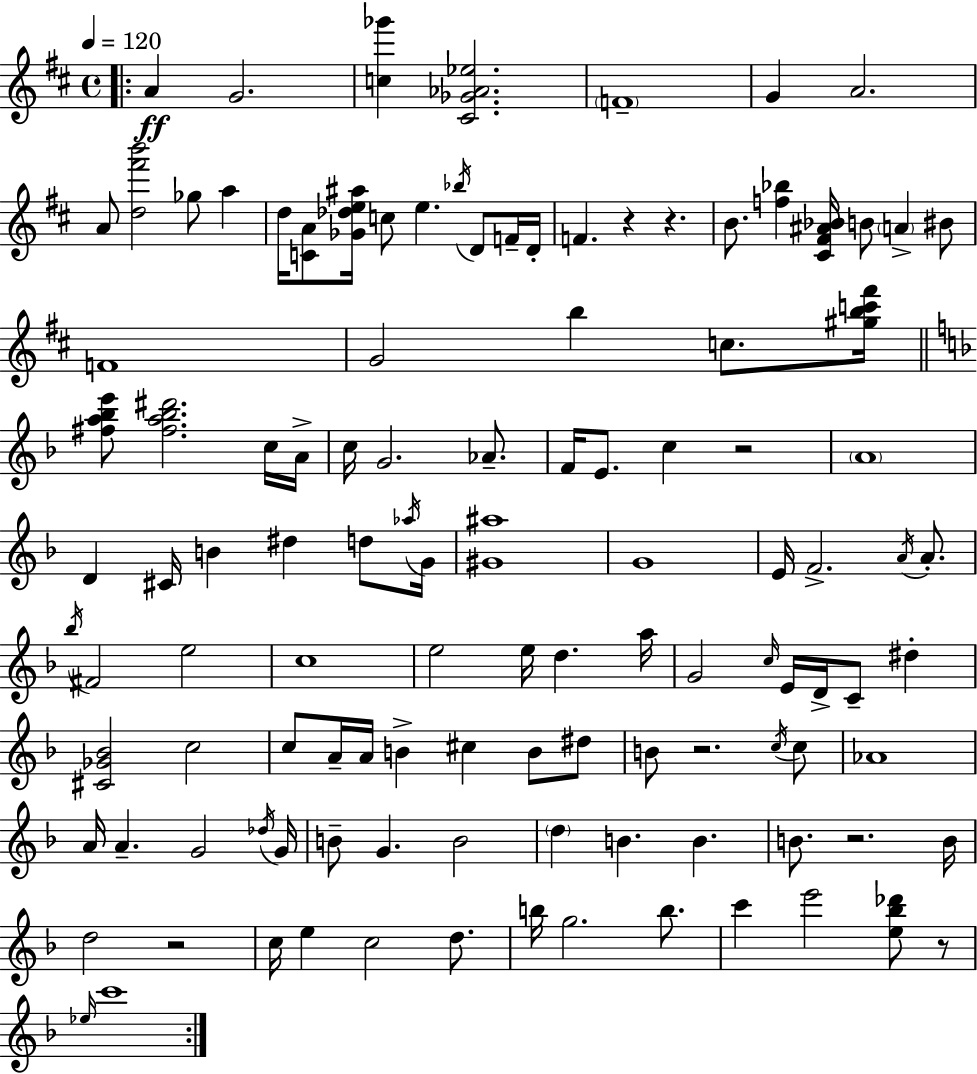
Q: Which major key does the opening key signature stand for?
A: D major